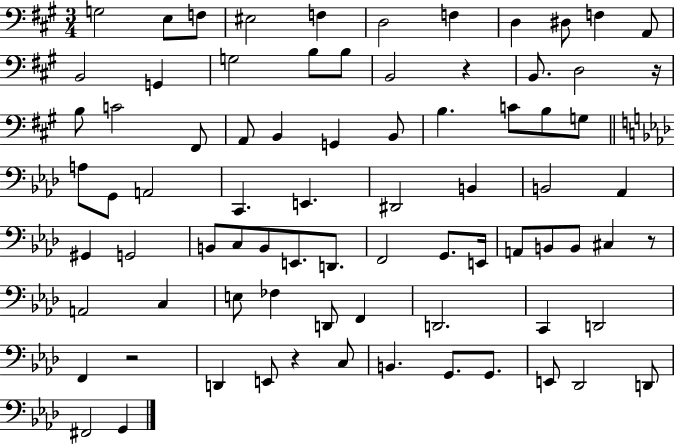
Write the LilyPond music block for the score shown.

{
  \clef bass
  \numericTimeSignature
  \time 3/4
  \key a \major
  g2 e8 f8 | eis2 f4 | d2 f4 | d4 dis8 f4 a,8 | \break b,2 g,4 | g2 b8 b8 | b,2 r4 | b,8. d2 r16 | \break b8 c'2 fis,8 | a,8 b,4 g,4 b,8 | b4. c'8 b8 g8 | \bar "||" \break \key aes \major a8 g,8 a,2 | c,4. e,4. | dis,2 b,4 | b,2 aes,4 | \break gis,4 g,2 | b,8 c8 b,8 e,8. d,8. | f,2 g,8. e,16 | a,8 b,8 b,8 cis4 r8 | \break a,2 c4 | e8 fes4 d,8 f,4 | d,2. | c,4 d,2 | \break f,4 r2 | d,4 e,8 r4 c8 | b,4. g,8. g,8. | e,8 des,2 d,8 | \break fis,2 g,4 | \bar "|."
}